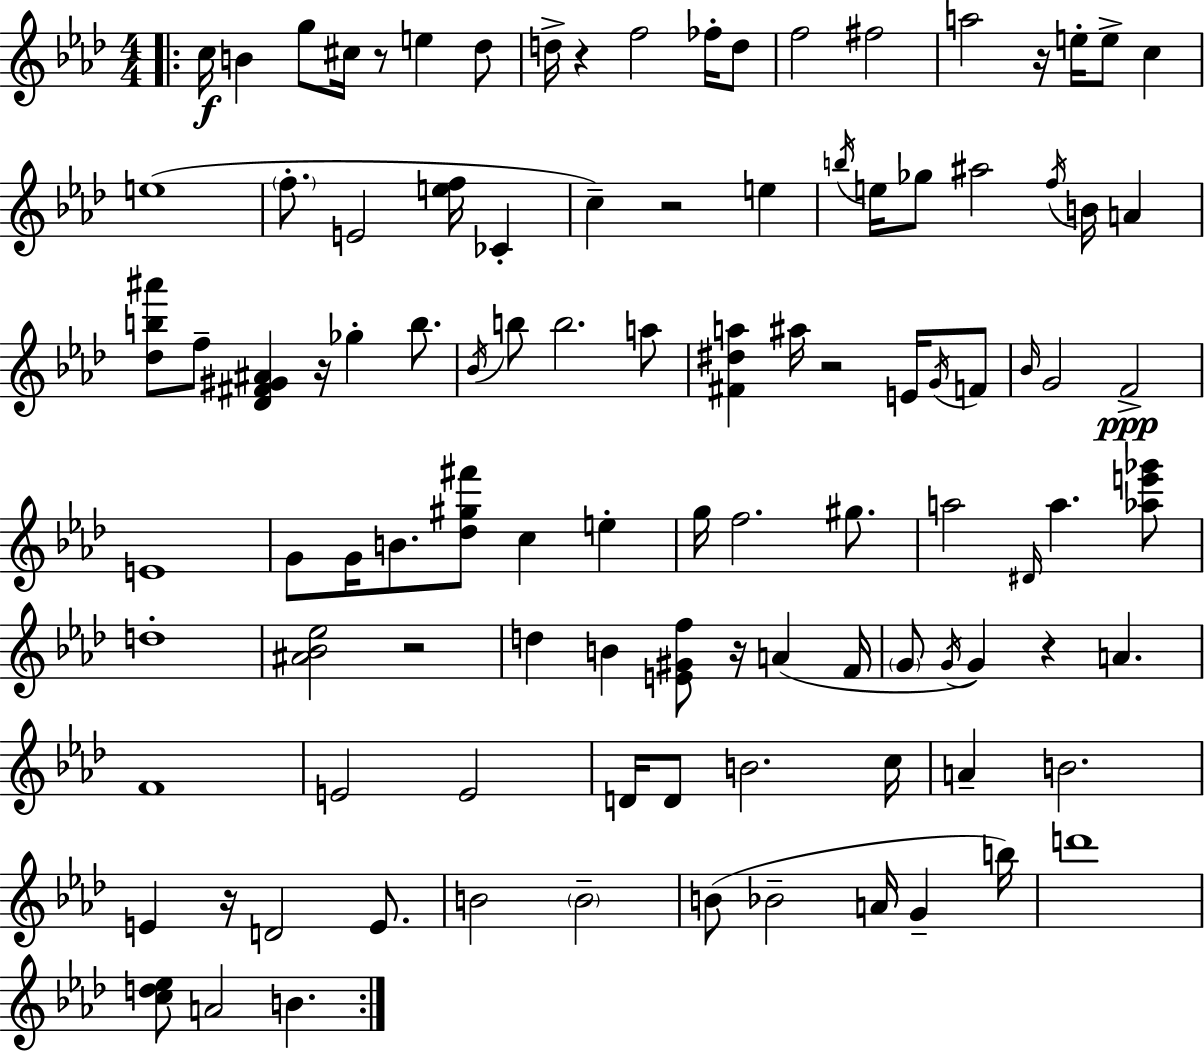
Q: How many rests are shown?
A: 10